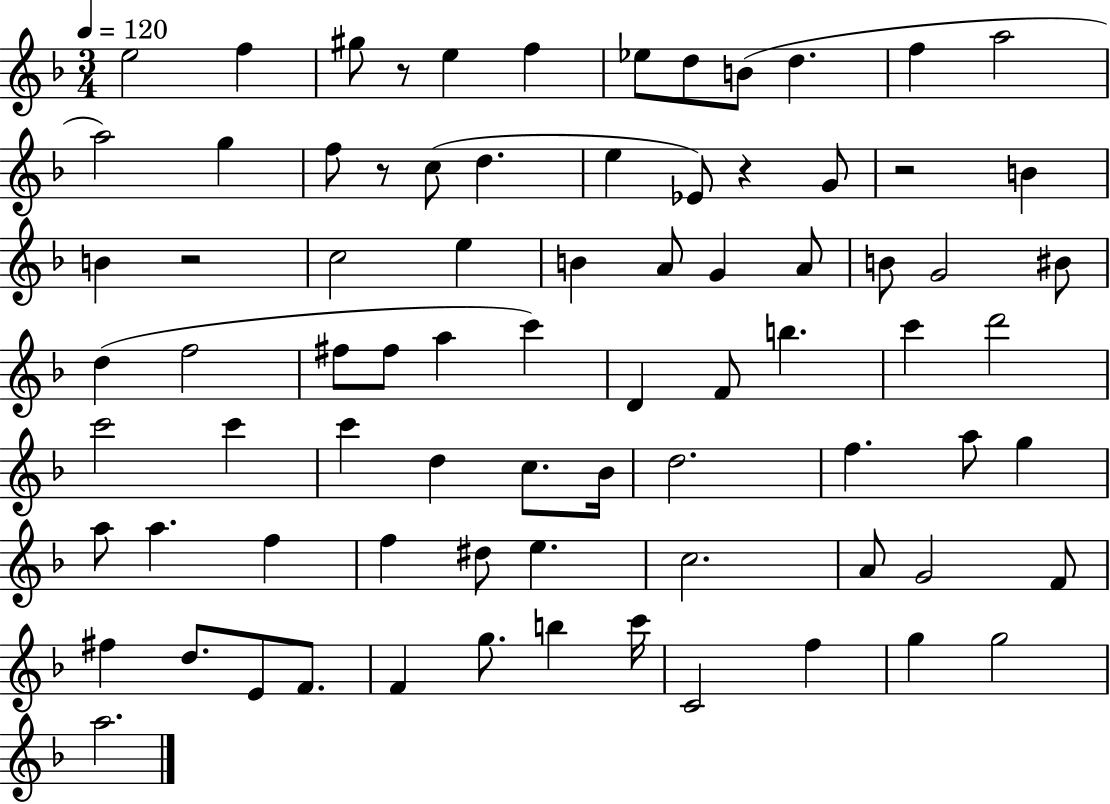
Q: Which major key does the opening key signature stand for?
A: F major